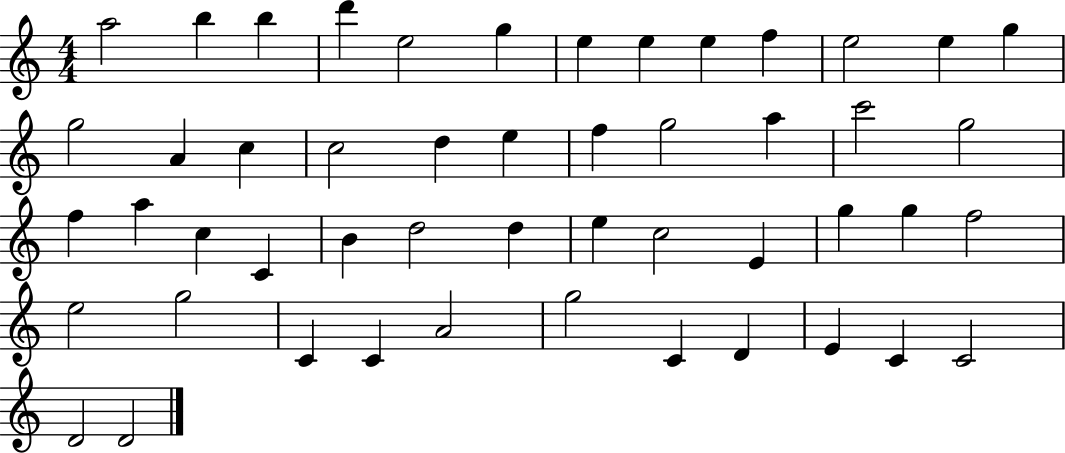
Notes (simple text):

A5/h B5/q B5/q D6/q E5/h G5/q E5/q E5/q E5/q F5/q E5/h E5/q G5/q G5/h A4/q C5/q C5/h D5/q E5/q F5/q G5/h A5/q C6/h G5/h F5/q A5/q C5/q C4/q B4/q D5/h D5/q E5/q C5/h E4/q G5/q G5/q F5/h E5/h G5/h C4/q C4/q A4/h G5/h C4/q D4/q E4/q C4/q C4/h D4/h D4/h